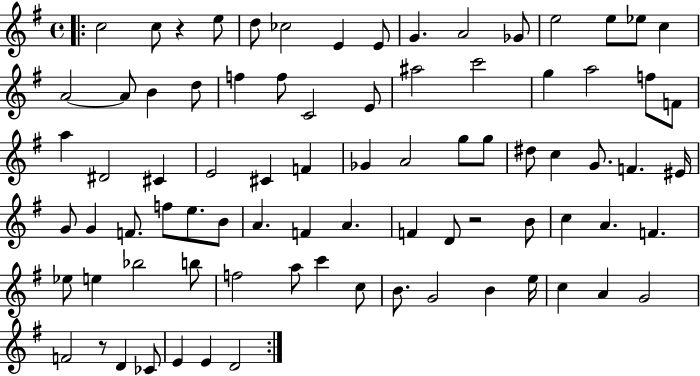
{
  \clef treble
  \time 4/4
  \defaultTimeSignature
  \key g \major
  \repeat volta 2 { \bar ".|:" c''2 c''8 r4 e''8 | d''8 ces''2 e'4 e'8 | g'4. a'2 ges'8 | e''2 e''8 ees''8 c''4 | \break a'2~ a'8 b'4 d''8 | f''4 f''8 c'2 e'8 | ais''2 c'''2 | g''4 a''2 f''8 f'8 | \break a''4 dis'2 cis'4 | e'2 cis'4 f'4 | ges'4 a'2 g''8 g''8 | dis''8 c''4 g'8. f'4. eis'16 | \break g'8 g'4 f'8. f''8 e''8. b'8 | a'4. f'4 a'4. | f'4 d'8 r2 b'8 | c''4 a'4. f'4. | \break ees''8 e''4 bes''2 b''8 | f''2 a''8 c'''4 c''8 | b'8. g'2 b'4 e''16 | c''4 a'4 g'2 | \break f'2 r8 d'4 ces'8 | e'4 e'4 d'2 | }
}